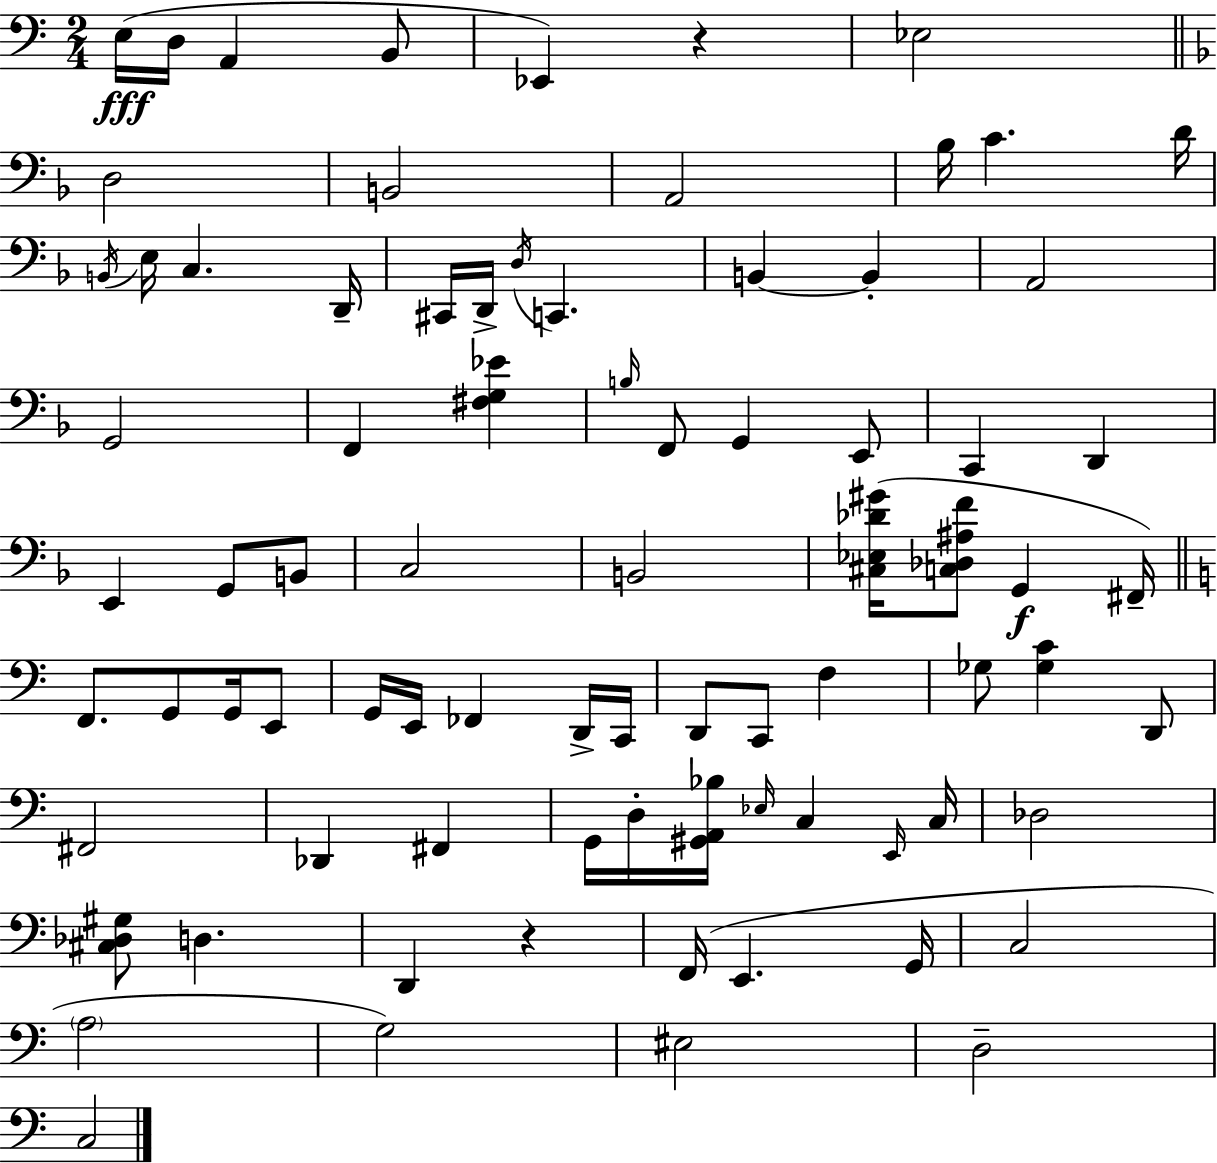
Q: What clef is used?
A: bass